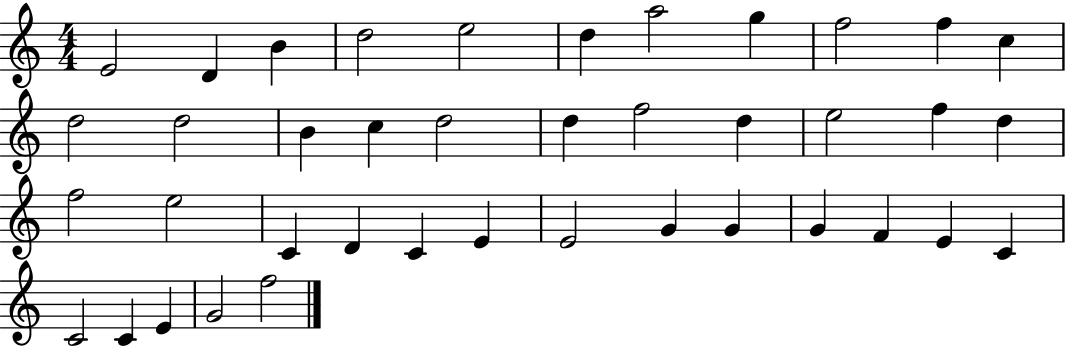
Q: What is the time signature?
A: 4/4